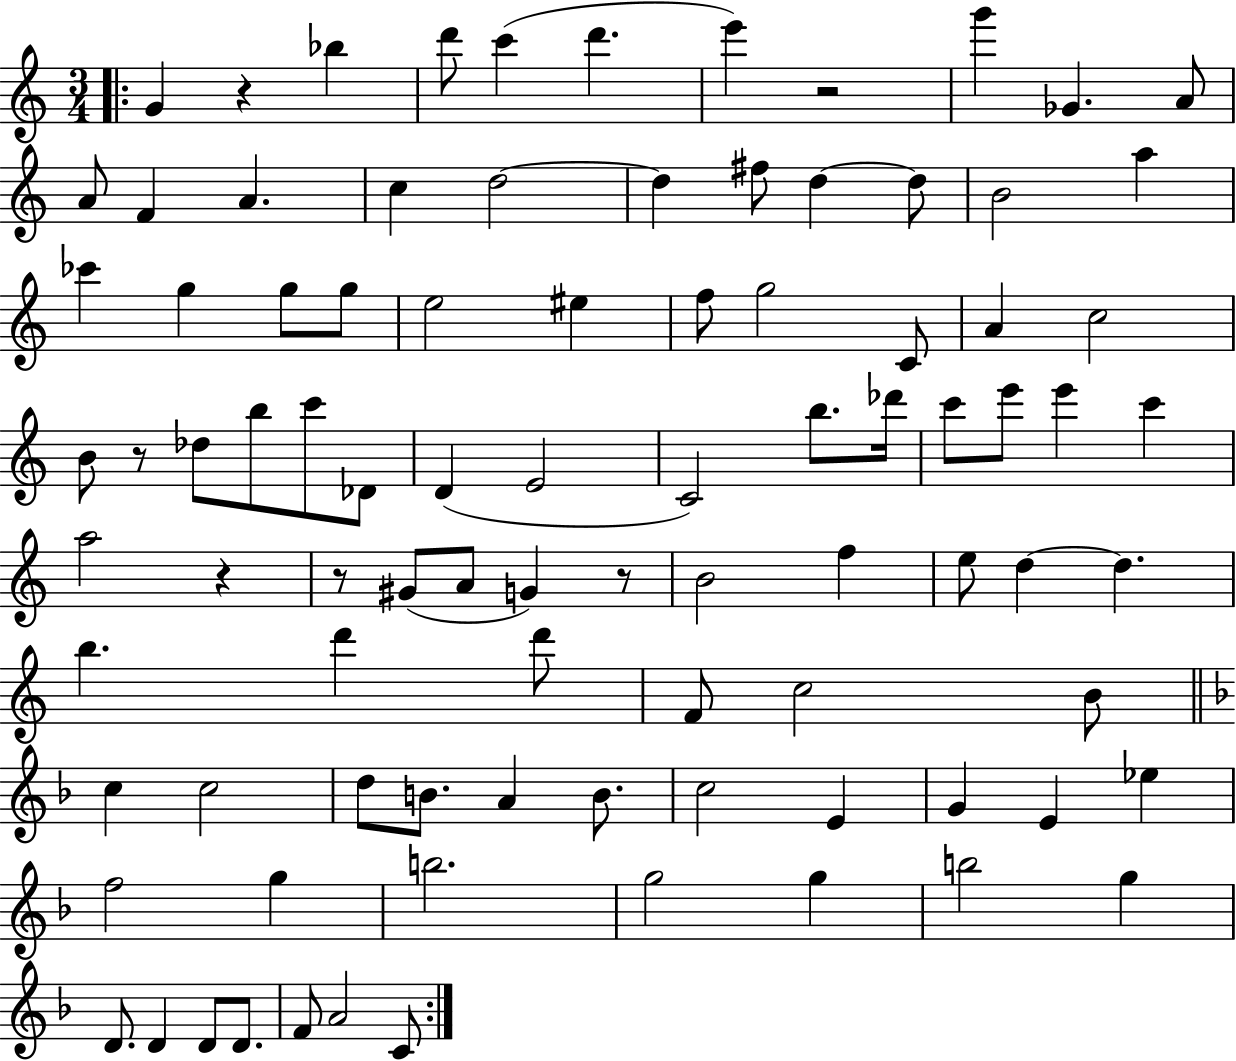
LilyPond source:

{
  \clef treble
  \numericTimeSignature
  \time 3/4
  \key c \major
  \repeat volta 2 { \bar ".|:" g'4 r4 bes''4 | d'''8 c'''4( d'''4. | e'''4) r2 | g'''4 ges'4. a'8 | \break a'8 f'4 a'4. | c''4 d''2~ | d''4 fis''8 d''4~ d''8 | b'2 a''4 | \break ces'''4 g''4 g''8 g''8 | e''2 eis''4 | f''8 g''2 c'8 | a'4 c''2 | \break b'8 r8 des''8 b''8 c'''8 des'8 | d'4( e'2 | c'2) b''8. des'''16 | c'''8 e'''8 e'''4 c'''4 | \break a''2 r4 | r8 gis'8( a'8 g'4) r8 | b'2 f''4 | e''8 d''4~ d''4. | \break b''4. d'''4 d'''8 | f'8 c''2 b'8 | \bar "||" \break \key f \major c''4 c''2 | d''8 b'8. a'4 b'8. | c''2 e'4 | g'4 e'4 ees''4 | \break f''2 g''4 | b''2. | g''2 g''4 | b''2 g''4 | \break d'8. d'4 d'8 d'8. | f'8 a'2 c'8 | }
}